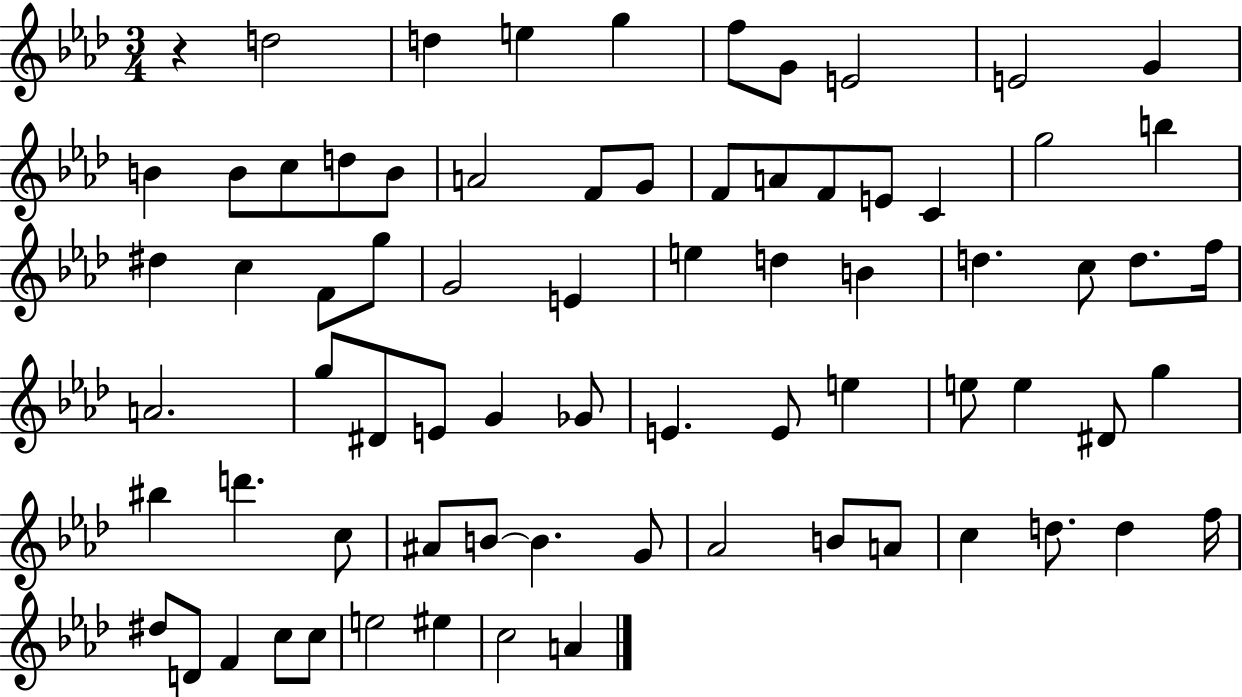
{
  \clef treble
  \numericTimeSignature
  \time 3/4
  \key aes \major
  r4 d''2 | d''4 e''4 g''4 | f''8 g'8 e'2 | e'2 g'4 | \break b'4 b'8 c''8 d''8 b'8 | a'2 f'8 g'8 | f'8 a'8 f'8 e'8 c'4 | g''2 b''4 | \break dis''4 c''4 f'8 g''8 | g'2 e'4 | e''4 d''4 b'4 | d''4. c''8 d''8. f''16 | \break a'2. | g''8 dis'8 e'8 g'4 ges'8 | e'4. e'8 e''4 | e''8 e''4 dis'8 g''4 | \break bis''4 d'''4. c''8 | ais'8 b'8~ b'4. g'8 | aes'2 b'8 a'8 | c''4 d''8. d''4 f''16 | \break dis''8 d'8 f'4 c''8 c''8 | e''2 eis''4 | c''2 a'4 | \bar "|."
}